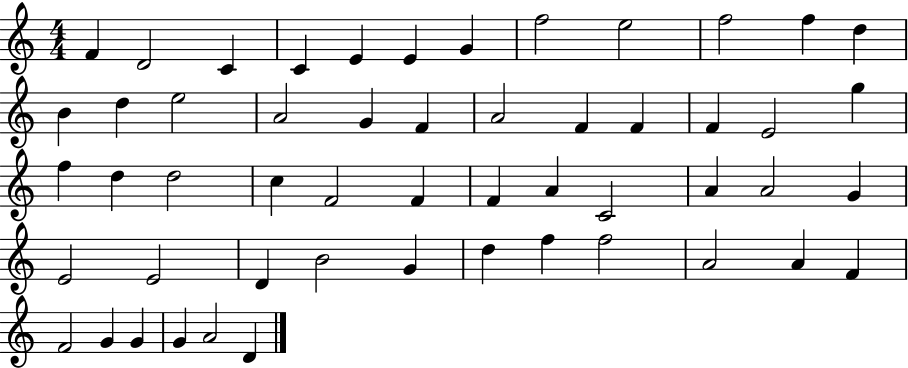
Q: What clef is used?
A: treble